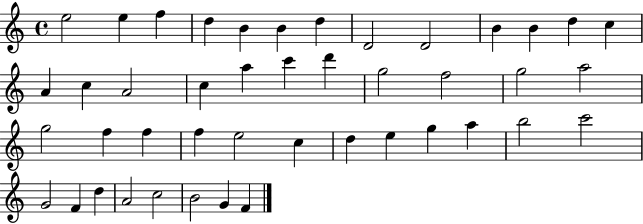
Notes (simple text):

E5/h E5/q F5/q D5/q B4/q B4/q D5/q D4/h D4/h B4/q B4/q D5/q C5/q A4/q C5/q A4/h C5/q A5/q C6/q D6/q G5/h F5/h G5/h A5/h G5/h F5/q F5/q F5/q E5/h C5/q D5/q E5/q G5/q A5/q B5/h C6/h G4/h F4/q D5/q A4/h C5/h B4/h G4/q F4/q